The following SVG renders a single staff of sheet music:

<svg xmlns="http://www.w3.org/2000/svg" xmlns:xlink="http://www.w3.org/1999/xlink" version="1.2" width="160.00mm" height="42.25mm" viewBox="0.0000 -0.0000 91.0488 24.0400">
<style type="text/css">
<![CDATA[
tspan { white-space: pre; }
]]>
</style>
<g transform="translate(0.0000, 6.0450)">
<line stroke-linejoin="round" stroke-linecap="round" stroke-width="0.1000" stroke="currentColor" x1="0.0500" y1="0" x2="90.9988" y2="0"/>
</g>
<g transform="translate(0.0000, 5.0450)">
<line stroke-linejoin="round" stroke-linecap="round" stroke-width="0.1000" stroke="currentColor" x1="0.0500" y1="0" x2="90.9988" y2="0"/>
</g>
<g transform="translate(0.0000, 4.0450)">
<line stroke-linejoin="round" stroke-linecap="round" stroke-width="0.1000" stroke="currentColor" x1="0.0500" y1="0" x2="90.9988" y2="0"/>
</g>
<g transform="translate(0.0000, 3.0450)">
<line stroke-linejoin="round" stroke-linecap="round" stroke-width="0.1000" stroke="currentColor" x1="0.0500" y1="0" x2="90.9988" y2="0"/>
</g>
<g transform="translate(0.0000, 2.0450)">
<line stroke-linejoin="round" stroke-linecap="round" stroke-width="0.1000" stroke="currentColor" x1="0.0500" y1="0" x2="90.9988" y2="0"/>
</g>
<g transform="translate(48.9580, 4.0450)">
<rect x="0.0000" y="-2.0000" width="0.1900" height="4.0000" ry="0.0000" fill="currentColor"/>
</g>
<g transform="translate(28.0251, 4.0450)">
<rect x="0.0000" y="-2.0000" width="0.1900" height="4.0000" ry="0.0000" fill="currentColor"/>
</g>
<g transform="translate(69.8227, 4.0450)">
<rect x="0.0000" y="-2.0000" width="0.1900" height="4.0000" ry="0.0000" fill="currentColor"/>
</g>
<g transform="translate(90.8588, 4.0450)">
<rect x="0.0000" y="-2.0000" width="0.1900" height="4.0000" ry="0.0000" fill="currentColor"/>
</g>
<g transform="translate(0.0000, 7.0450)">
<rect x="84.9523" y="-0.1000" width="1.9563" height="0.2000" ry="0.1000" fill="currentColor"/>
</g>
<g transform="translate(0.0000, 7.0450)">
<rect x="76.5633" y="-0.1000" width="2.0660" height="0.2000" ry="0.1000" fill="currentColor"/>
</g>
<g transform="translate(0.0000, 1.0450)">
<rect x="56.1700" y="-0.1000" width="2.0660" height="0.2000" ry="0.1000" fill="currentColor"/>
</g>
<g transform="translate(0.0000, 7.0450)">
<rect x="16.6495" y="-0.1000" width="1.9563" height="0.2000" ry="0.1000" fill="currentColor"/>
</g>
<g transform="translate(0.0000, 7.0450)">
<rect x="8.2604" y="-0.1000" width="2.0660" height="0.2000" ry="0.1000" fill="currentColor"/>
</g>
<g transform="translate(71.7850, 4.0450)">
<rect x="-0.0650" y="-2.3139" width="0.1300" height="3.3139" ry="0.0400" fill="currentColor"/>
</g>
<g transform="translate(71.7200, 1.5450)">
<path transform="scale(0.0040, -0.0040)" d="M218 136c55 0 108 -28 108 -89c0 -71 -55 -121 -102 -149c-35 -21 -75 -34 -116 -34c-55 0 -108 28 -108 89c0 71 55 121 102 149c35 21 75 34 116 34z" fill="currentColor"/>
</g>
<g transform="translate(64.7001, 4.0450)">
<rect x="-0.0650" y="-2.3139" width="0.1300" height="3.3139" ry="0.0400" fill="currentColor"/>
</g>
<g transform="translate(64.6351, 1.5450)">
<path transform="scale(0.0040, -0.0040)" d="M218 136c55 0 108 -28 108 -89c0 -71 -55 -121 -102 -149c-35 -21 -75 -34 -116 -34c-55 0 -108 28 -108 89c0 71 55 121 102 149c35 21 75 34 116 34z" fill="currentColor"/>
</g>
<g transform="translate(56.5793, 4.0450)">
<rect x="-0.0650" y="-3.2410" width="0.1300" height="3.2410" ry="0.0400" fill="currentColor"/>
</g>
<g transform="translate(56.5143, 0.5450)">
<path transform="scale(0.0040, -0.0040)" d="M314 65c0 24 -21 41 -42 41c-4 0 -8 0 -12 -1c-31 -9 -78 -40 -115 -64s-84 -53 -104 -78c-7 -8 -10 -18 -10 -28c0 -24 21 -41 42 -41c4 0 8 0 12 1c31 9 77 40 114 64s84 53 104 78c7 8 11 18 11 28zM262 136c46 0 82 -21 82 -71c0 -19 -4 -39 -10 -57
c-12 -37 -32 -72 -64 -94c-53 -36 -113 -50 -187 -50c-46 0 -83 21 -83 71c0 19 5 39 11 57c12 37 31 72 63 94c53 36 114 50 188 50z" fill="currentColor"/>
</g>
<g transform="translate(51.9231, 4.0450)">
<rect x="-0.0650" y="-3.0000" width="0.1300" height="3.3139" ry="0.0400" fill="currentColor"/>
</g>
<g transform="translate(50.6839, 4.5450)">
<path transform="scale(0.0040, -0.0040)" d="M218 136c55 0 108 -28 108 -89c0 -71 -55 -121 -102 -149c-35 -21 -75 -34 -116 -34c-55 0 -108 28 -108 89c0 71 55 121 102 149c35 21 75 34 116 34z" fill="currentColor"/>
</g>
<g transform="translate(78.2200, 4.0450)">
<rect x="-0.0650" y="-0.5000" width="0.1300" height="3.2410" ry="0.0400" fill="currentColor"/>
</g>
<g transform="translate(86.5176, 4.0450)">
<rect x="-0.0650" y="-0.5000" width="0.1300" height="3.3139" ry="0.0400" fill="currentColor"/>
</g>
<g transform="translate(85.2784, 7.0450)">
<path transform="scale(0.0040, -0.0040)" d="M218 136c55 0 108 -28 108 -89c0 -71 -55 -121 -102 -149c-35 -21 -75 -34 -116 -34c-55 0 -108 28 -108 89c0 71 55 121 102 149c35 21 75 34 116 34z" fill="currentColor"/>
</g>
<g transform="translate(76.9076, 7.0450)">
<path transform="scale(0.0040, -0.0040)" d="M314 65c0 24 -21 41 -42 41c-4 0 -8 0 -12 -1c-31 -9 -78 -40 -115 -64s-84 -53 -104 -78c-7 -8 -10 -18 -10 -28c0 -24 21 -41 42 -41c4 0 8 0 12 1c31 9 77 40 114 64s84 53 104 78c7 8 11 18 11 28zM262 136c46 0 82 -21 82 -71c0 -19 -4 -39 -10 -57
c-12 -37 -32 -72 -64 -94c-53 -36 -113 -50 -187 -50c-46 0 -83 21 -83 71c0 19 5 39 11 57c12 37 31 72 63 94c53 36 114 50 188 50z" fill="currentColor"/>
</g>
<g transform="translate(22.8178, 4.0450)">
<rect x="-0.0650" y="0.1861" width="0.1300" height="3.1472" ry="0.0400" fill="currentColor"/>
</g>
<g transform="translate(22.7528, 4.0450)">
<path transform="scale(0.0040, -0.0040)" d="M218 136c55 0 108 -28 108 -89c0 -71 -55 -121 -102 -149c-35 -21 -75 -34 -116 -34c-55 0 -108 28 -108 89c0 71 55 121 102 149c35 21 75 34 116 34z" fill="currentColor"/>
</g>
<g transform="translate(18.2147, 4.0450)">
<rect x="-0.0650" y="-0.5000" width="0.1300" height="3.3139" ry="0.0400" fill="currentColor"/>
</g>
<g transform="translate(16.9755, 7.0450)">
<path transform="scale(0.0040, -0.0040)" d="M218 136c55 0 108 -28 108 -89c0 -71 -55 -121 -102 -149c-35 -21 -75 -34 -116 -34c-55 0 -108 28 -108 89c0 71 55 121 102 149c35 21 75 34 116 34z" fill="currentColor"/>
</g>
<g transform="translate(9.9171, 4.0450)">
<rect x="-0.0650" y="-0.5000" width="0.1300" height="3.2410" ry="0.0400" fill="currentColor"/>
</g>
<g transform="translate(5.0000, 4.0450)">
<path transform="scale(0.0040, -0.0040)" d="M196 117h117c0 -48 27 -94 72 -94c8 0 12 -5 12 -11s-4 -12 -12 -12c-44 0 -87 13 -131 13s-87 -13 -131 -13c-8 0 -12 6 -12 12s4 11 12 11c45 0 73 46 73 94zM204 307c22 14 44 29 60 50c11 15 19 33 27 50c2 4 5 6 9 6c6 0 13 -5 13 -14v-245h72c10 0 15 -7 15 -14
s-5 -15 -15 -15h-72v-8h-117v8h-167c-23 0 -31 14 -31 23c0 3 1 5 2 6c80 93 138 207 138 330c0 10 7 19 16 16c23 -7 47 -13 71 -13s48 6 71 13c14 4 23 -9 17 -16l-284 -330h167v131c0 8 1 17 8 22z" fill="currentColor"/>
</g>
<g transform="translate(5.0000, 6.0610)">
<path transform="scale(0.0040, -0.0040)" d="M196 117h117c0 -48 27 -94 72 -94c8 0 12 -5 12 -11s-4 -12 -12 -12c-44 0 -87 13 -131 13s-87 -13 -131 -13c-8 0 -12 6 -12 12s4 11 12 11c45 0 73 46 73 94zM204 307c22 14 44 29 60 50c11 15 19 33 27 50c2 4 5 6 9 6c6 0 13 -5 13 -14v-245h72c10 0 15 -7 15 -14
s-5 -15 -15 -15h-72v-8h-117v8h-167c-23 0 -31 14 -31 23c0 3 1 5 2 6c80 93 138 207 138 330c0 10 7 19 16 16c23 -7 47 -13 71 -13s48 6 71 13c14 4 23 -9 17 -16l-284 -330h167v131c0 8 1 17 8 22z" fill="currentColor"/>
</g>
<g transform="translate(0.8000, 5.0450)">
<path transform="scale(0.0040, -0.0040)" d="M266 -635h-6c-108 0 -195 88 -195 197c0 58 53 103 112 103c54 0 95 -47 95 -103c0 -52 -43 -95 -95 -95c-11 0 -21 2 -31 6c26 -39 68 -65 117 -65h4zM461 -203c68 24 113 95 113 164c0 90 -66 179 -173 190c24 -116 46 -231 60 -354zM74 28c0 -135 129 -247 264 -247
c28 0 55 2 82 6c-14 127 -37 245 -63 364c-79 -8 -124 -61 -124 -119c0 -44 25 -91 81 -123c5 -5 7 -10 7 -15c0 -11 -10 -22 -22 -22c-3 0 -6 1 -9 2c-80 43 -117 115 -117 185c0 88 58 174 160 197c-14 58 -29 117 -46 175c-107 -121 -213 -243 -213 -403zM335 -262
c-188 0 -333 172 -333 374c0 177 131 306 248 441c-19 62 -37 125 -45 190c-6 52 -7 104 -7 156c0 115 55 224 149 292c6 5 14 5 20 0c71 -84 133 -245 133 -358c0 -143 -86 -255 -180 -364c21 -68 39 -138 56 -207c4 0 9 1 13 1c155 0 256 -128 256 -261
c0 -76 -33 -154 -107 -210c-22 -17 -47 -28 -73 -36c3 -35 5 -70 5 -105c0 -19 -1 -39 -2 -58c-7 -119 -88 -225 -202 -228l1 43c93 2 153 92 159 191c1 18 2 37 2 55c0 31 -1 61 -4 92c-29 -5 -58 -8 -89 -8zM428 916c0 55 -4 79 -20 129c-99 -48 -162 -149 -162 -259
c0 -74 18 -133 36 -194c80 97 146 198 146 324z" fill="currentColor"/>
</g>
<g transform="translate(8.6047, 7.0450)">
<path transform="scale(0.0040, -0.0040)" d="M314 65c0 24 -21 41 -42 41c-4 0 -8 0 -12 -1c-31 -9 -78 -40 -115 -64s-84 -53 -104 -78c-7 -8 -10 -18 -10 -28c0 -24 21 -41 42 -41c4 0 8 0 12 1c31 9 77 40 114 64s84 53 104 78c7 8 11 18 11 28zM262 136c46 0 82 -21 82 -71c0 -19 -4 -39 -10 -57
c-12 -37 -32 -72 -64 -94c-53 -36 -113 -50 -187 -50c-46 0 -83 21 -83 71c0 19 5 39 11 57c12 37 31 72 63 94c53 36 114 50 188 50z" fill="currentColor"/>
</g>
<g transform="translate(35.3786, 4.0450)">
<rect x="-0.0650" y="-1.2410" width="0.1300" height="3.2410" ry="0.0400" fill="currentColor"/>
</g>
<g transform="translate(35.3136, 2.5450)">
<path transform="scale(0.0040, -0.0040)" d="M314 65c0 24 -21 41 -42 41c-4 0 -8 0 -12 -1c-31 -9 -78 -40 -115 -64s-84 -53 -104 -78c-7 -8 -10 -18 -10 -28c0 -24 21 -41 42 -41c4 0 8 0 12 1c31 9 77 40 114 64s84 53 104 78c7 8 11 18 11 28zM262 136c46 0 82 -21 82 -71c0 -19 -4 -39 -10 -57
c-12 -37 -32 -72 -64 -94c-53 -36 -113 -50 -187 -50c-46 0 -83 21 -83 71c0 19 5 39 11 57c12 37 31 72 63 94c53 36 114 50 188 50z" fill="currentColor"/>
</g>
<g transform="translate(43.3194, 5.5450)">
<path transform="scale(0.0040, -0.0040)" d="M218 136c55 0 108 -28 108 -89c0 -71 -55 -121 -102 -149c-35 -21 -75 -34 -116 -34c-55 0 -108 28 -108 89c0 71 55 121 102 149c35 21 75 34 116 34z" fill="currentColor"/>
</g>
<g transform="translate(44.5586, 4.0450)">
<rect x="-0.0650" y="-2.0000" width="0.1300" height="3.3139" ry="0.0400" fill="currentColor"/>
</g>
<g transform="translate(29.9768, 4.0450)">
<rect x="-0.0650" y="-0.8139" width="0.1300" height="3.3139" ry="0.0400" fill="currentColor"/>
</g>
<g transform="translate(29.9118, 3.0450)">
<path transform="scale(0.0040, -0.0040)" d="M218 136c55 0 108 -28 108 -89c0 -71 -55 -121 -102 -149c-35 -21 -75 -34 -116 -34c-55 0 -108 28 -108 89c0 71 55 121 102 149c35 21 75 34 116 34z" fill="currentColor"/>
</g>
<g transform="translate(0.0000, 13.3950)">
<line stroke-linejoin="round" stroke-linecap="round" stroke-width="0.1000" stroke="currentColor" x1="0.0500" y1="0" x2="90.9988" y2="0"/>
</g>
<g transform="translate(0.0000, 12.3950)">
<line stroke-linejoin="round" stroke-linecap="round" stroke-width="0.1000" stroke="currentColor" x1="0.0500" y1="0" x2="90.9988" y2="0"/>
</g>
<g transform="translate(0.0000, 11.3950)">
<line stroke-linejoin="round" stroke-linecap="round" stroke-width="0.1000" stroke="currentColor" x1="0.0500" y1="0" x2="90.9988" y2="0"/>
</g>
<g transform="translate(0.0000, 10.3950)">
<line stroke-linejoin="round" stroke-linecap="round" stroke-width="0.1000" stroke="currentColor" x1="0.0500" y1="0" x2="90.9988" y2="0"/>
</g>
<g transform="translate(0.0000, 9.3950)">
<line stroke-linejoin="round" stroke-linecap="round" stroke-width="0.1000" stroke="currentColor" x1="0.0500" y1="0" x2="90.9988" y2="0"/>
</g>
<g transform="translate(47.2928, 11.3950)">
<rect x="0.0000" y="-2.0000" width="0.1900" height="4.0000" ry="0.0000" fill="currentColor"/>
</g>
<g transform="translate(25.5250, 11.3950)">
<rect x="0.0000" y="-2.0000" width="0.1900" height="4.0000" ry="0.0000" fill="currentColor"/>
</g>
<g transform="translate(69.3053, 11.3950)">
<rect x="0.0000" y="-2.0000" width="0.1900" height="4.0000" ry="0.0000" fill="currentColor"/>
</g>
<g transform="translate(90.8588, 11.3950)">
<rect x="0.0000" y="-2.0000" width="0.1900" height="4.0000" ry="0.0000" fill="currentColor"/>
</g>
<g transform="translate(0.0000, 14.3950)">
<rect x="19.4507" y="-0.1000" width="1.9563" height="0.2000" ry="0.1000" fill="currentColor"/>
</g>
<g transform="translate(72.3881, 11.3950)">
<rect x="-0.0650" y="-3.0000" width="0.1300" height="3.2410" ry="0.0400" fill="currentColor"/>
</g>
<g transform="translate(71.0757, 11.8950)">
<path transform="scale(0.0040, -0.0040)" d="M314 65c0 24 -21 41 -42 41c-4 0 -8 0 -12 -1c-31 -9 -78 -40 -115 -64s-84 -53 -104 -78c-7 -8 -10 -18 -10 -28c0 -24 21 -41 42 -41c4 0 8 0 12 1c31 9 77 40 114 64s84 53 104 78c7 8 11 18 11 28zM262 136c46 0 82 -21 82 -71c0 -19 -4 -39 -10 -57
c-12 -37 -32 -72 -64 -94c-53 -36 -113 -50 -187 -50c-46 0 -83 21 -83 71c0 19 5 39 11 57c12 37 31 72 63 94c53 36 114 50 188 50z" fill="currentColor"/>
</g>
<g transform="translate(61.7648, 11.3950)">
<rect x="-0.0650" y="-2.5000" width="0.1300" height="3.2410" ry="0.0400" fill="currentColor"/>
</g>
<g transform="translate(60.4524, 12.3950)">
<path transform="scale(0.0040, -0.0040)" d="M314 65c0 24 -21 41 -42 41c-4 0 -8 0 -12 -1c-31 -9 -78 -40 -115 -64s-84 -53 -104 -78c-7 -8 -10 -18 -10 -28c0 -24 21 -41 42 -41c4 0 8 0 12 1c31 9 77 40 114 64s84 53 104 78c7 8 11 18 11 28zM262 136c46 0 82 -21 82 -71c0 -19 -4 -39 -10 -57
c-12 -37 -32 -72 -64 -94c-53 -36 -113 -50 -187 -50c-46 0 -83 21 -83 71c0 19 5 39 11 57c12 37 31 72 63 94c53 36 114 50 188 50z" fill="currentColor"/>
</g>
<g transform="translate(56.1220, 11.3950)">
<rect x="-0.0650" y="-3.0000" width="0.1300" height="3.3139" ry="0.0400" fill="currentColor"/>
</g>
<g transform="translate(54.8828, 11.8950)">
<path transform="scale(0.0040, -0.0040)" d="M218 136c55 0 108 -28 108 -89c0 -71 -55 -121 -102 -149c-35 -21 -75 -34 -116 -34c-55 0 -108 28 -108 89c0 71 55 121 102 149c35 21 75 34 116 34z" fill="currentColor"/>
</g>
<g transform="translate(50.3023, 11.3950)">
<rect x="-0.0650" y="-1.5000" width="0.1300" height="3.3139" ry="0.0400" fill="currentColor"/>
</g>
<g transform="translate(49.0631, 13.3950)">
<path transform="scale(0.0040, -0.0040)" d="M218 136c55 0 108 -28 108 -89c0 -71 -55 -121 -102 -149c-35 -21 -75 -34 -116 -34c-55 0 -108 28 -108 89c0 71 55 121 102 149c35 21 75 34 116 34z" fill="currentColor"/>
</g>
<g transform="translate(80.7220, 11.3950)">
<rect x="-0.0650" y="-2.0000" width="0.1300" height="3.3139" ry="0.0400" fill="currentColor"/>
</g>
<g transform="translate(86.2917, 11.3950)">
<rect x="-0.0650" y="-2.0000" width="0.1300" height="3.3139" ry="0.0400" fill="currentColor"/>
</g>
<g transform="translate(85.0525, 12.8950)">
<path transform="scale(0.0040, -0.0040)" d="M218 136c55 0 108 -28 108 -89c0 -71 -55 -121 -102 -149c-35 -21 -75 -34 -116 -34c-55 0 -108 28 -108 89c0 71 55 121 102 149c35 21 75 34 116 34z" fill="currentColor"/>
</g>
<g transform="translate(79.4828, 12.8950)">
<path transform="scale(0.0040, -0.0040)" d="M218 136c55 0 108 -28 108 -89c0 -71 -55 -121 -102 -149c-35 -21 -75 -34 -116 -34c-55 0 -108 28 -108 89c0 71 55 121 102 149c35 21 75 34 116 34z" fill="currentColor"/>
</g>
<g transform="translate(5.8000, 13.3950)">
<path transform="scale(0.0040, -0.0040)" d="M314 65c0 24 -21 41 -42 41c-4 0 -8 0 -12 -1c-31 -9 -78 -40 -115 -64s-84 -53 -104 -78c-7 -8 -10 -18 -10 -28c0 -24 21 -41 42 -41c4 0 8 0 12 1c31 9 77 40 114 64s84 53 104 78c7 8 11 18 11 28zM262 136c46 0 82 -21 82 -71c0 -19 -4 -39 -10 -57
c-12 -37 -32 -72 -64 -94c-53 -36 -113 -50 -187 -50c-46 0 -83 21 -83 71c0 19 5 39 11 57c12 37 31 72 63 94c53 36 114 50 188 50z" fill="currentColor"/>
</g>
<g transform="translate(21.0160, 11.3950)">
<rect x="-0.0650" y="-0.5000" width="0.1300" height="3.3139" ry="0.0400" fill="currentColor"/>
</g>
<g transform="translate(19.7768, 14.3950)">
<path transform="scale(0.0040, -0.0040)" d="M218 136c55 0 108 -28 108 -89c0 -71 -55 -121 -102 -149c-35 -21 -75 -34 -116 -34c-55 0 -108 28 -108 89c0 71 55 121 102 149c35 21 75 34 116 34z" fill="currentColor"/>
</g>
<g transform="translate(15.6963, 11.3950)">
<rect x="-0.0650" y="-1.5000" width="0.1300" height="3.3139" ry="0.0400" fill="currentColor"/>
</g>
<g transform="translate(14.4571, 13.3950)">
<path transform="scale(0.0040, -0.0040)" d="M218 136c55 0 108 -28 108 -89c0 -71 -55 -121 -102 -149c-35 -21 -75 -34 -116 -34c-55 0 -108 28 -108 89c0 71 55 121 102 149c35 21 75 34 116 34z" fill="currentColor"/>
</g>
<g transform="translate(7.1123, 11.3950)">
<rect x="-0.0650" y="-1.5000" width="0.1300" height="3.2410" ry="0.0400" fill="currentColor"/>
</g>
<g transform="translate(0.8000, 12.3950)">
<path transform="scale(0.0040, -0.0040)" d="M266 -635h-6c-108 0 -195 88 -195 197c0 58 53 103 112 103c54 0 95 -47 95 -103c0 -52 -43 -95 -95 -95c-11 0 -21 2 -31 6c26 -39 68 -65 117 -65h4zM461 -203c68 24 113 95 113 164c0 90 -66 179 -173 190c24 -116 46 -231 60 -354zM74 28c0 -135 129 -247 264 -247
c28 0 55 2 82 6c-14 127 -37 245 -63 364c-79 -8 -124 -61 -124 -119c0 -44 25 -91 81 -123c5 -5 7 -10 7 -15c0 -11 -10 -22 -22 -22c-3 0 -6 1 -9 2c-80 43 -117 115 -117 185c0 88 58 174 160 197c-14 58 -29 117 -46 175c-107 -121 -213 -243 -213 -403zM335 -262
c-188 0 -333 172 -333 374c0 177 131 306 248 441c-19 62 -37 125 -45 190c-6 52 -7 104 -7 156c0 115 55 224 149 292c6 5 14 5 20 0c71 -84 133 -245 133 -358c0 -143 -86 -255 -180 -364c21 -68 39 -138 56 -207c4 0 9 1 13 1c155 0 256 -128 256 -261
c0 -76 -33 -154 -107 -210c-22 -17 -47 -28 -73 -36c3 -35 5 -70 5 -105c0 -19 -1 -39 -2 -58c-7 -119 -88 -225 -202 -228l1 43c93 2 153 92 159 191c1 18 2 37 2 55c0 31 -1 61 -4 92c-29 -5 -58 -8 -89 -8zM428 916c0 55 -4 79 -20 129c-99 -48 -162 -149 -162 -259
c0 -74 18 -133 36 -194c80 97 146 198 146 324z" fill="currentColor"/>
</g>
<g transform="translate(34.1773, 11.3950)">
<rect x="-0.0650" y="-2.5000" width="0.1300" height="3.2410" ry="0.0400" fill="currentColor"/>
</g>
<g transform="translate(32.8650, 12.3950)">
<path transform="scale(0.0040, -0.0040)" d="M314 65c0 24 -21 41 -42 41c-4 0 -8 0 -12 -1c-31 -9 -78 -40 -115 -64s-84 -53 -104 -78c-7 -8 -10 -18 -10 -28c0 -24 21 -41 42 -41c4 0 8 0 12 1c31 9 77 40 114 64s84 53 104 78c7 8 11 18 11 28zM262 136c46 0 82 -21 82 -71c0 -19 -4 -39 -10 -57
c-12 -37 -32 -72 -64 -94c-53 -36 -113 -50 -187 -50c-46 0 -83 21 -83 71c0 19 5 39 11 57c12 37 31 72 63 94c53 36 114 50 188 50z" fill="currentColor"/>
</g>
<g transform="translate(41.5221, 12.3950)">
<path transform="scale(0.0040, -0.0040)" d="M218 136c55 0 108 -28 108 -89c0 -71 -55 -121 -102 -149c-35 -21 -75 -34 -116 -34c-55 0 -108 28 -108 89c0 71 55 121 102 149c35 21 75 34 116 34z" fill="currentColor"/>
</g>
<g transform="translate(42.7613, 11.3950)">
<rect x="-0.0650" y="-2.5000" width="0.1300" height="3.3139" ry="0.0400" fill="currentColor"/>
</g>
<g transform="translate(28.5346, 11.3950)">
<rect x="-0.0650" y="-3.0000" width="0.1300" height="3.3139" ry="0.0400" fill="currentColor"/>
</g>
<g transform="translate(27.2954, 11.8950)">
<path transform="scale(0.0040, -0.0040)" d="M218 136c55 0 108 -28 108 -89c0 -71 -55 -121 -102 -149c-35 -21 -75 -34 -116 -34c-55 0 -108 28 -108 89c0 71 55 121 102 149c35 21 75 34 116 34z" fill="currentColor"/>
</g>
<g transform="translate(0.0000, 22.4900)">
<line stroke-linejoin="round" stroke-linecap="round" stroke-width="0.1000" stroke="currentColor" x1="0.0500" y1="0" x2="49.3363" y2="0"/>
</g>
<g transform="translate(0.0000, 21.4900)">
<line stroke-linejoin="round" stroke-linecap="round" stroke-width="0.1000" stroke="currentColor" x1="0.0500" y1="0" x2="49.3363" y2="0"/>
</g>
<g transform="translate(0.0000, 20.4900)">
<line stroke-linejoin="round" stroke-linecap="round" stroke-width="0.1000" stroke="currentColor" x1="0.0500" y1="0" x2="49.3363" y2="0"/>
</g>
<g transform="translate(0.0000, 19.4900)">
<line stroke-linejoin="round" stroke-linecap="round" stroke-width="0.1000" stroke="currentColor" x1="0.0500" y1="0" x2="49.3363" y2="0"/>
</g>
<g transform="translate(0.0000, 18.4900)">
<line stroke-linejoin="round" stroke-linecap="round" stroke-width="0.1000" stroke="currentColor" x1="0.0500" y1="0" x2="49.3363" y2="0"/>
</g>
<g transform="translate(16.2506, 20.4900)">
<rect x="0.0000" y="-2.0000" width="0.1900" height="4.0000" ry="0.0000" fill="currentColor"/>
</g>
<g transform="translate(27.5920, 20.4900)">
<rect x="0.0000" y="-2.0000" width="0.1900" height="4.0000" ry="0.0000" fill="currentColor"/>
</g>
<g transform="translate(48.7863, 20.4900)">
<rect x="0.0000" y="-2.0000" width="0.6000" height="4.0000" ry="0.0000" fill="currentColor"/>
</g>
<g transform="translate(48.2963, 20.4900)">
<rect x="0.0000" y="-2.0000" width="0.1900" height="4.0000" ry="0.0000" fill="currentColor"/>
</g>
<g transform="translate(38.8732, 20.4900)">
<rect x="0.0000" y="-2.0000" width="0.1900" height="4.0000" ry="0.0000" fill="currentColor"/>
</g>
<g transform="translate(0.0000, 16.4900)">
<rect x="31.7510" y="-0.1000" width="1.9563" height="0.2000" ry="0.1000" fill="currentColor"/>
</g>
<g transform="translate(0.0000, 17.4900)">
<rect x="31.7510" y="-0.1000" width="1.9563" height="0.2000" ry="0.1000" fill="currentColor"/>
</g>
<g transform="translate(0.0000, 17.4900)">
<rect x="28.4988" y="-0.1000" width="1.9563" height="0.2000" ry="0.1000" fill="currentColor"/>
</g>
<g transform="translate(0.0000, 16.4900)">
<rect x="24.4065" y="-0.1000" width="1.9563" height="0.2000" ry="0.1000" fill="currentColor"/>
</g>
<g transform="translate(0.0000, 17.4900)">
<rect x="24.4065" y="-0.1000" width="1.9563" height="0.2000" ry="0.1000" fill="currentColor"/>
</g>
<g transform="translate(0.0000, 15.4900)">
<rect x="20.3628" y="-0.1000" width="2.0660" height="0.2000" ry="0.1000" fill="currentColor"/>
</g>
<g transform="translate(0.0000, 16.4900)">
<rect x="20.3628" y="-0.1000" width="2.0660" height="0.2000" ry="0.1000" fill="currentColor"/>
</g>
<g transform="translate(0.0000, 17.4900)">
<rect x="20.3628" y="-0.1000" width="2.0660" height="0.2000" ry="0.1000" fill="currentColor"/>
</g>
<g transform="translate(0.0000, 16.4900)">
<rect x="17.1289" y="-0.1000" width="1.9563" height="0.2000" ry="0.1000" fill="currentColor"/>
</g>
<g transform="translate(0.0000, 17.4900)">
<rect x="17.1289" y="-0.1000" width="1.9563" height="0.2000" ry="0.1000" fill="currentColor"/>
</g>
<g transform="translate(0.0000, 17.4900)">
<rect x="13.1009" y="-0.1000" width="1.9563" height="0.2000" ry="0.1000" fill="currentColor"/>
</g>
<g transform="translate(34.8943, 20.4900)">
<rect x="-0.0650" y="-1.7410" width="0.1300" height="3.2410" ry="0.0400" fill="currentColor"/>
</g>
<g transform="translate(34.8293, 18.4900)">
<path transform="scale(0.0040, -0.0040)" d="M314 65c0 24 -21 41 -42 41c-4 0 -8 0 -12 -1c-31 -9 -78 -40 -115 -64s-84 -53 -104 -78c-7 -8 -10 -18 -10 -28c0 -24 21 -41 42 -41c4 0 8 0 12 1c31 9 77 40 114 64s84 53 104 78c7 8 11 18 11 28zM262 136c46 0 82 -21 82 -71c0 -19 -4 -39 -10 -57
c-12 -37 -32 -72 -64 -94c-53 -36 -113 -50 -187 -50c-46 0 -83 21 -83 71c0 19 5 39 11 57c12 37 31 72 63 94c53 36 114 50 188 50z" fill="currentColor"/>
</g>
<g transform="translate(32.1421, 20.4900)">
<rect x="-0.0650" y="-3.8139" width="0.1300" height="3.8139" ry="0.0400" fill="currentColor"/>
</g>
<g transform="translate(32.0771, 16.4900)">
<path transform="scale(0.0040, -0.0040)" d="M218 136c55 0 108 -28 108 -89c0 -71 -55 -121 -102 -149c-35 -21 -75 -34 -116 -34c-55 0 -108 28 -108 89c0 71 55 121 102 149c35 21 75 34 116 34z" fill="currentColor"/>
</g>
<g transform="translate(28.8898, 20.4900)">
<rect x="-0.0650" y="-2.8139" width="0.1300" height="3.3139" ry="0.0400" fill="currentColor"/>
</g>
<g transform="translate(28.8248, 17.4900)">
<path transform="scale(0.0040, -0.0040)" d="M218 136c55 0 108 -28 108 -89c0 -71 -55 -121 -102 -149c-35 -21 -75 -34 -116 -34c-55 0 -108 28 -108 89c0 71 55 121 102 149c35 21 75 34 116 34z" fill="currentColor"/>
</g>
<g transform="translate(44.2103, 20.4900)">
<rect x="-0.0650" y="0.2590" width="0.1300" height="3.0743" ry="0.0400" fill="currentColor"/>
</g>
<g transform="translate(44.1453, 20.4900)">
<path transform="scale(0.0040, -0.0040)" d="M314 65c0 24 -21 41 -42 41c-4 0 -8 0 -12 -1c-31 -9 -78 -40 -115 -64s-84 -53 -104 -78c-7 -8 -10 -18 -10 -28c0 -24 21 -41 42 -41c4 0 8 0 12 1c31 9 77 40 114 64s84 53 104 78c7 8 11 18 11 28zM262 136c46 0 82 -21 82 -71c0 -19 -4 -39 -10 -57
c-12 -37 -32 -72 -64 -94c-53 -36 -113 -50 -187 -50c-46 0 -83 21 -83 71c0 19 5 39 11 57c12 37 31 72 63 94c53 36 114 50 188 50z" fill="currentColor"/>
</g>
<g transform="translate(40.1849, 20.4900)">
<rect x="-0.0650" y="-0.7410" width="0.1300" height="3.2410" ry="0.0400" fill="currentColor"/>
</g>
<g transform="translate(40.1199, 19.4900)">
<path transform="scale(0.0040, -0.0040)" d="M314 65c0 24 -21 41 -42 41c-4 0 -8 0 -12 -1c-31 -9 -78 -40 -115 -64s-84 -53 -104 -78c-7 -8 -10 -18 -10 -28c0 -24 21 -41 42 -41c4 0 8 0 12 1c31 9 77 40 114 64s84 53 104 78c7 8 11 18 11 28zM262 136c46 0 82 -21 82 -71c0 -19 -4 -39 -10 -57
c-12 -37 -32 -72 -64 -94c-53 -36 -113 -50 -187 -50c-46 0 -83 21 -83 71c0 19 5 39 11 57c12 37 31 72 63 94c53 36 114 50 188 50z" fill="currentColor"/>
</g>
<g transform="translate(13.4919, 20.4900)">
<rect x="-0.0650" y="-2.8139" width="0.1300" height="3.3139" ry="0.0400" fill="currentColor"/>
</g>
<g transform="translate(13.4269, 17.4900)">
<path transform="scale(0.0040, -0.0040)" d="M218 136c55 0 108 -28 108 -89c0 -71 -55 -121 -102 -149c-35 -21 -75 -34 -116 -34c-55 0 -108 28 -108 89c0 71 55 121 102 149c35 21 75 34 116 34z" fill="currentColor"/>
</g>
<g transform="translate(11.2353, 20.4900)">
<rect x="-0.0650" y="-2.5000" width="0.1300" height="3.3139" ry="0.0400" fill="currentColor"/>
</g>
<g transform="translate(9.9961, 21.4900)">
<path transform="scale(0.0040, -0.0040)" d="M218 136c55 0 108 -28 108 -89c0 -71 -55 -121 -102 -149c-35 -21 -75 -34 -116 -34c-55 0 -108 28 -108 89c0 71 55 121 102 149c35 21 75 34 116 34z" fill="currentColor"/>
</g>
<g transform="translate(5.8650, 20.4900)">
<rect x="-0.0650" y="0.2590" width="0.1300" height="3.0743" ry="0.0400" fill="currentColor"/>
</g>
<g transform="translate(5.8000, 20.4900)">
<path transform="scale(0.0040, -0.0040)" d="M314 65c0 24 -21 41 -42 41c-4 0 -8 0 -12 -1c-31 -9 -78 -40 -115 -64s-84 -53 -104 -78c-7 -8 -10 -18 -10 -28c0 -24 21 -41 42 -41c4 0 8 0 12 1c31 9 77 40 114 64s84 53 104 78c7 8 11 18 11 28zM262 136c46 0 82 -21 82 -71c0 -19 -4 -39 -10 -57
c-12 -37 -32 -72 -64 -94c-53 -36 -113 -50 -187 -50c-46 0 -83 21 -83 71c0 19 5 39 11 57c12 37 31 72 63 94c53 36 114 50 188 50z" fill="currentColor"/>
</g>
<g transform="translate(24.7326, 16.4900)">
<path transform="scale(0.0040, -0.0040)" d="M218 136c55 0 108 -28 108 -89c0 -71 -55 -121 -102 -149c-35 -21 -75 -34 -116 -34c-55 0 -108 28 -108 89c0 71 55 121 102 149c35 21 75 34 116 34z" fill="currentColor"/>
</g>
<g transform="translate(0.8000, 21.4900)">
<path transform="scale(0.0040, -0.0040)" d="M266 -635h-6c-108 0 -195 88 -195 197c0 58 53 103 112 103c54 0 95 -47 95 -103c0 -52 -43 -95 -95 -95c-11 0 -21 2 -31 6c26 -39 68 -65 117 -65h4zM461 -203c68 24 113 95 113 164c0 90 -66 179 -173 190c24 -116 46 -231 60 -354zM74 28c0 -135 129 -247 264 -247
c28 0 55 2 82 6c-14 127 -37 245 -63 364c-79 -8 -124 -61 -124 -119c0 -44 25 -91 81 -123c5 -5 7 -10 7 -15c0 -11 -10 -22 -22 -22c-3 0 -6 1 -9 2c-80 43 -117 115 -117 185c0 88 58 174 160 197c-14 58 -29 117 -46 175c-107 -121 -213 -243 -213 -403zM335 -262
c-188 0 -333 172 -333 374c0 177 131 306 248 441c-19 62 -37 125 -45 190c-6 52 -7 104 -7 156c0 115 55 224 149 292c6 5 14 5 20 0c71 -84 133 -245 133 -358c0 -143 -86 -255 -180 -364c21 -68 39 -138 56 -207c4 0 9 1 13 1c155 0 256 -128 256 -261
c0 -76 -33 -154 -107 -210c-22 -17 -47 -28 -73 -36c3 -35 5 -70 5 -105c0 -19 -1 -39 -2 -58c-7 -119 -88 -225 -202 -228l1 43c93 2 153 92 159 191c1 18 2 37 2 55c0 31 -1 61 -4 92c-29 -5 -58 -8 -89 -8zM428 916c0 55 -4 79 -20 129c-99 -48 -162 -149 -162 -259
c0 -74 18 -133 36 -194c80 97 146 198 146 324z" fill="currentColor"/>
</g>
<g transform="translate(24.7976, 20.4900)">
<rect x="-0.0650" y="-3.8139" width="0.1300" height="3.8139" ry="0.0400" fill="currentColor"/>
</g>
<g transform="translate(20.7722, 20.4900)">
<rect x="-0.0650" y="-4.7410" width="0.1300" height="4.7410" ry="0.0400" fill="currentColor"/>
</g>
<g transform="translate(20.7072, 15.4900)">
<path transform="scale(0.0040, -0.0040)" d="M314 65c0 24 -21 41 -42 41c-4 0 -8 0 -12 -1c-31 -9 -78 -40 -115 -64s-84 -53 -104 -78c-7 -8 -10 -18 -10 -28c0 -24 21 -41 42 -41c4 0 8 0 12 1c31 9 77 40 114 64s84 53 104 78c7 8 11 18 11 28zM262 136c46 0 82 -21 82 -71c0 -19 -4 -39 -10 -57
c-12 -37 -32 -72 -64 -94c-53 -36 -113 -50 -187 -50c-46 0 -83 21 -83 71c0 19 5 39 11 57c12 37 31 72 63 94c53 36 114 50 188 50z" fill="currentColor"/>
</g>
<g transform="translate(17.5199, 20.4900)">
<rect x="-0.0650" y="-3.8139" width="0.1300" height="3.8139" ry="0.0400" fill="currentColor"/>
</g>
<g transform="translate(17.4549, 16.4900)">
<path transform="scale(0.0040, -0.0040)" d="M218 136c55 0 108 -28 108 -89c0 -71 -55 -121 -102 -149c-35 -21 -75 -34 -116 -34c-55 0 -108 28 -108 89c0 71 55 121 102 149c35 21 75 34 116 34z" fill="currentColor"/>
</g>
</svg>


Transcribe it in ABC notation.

X:1
T:
M:4/4
L:1/8
K:C
C4 C2 B2 | d2 e4 F2 | A2 b4 g2 | g2 C4 C2 |
E4 E2 C2 | A2 G4 G2 | E2 A2 G4 | A4 F2 F2 |
B4 G2 a2 | c'2 e'4 c'2 | a2 c'2 f4 | d4 B4 |]